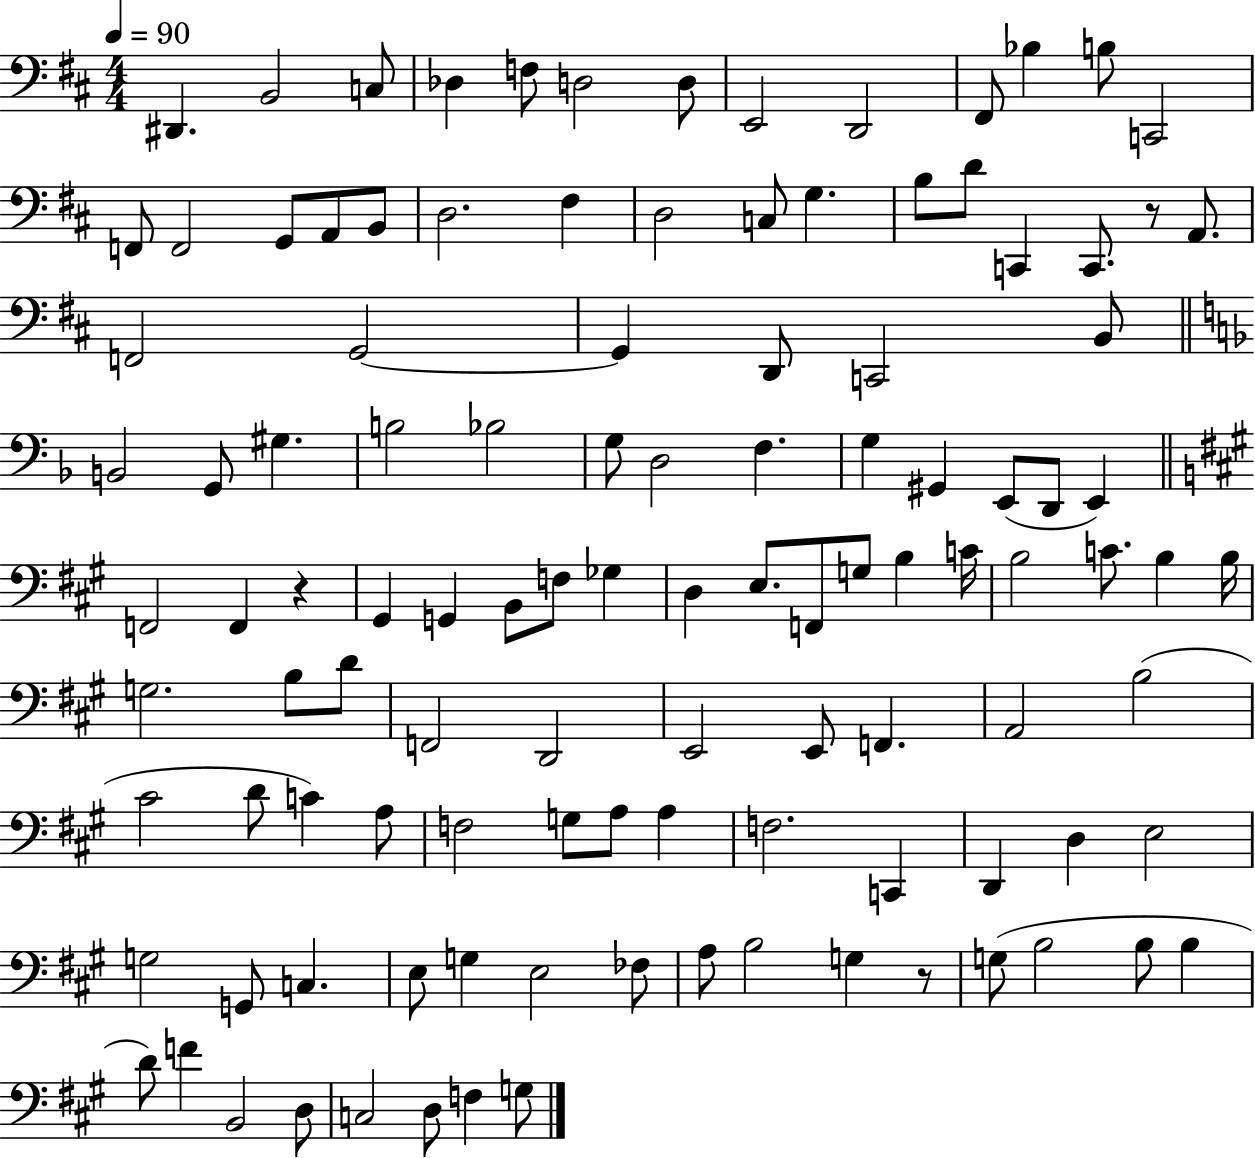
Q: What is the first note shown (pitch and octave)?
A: D#2